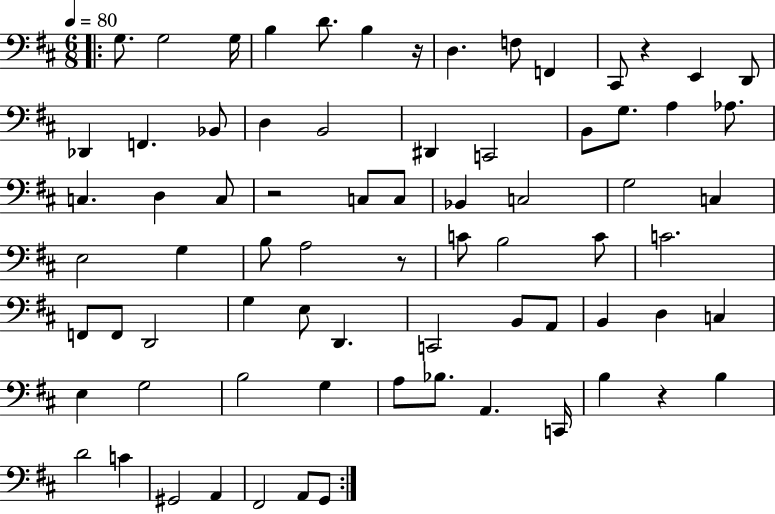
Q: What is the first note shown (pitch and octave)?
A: G3